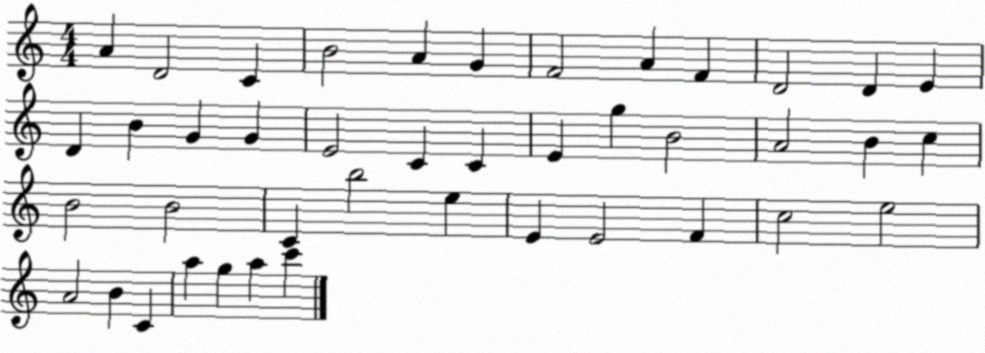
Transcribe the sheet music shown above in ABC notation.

X:1
T:
M:4/4
L:1/8
K:C
A2 D4 C2 | B4 A2 G2 | F4 A2 F2 | D4 D2 E2 |
D2 B2 G2 G2 | E4 C2 C2 | E2 g2 B4 | A4 B2 c2 |
B4 B4 | C2 b4 e2 | E2 E4 F2 | c4 e4 |
A4 B2 C2 | a2 g2 a2 c'2 |]